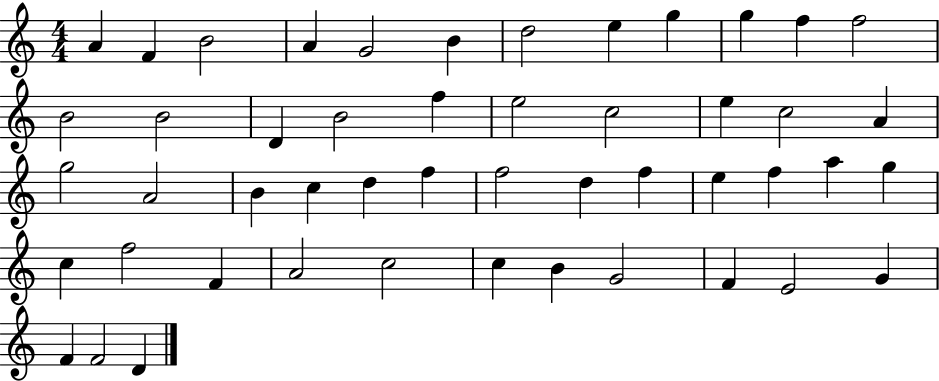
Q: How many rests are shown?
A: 0